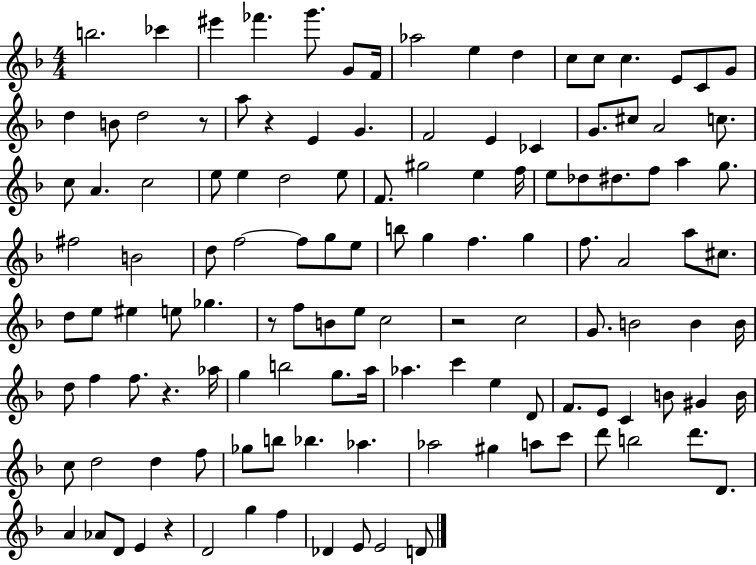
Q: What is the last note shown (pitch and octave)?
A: D4